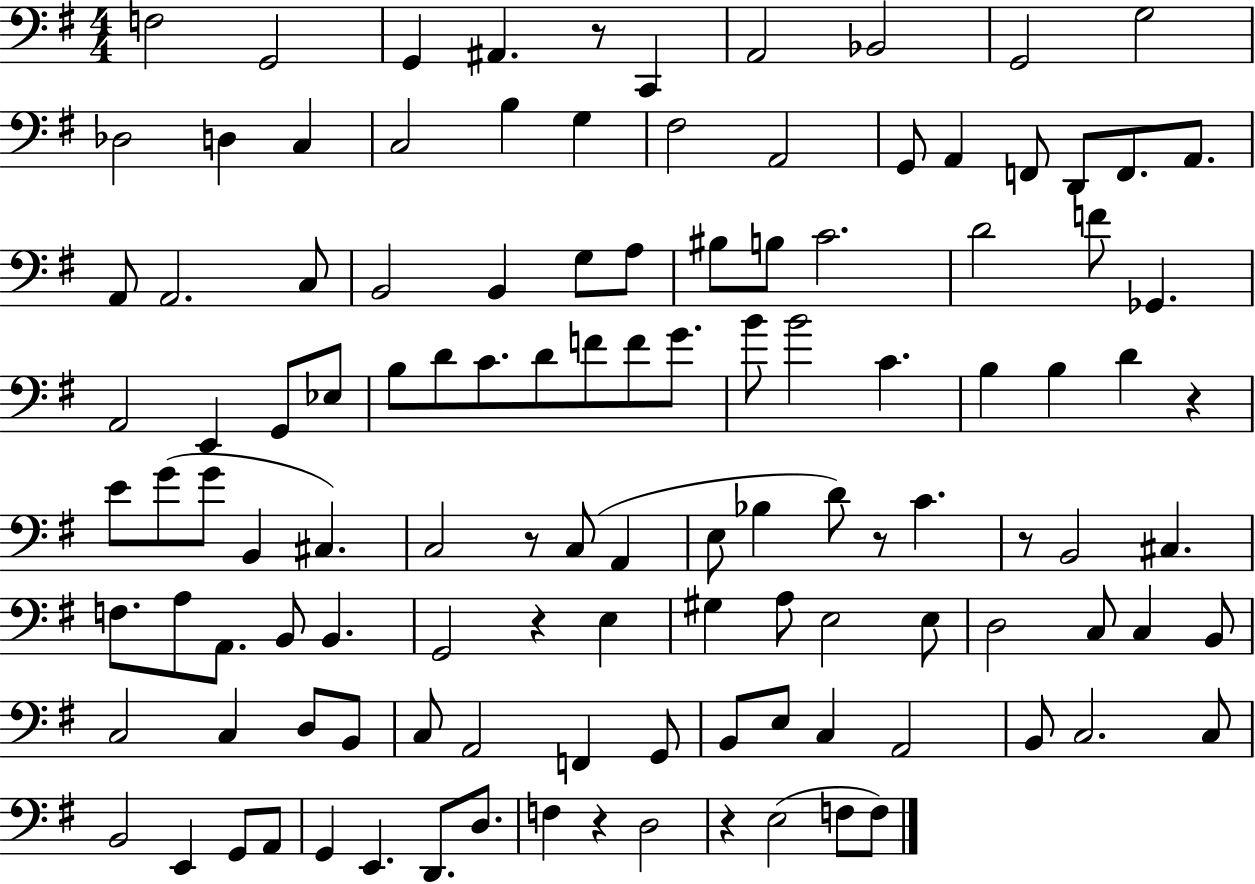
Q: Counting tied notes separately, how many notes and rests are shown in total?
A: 118